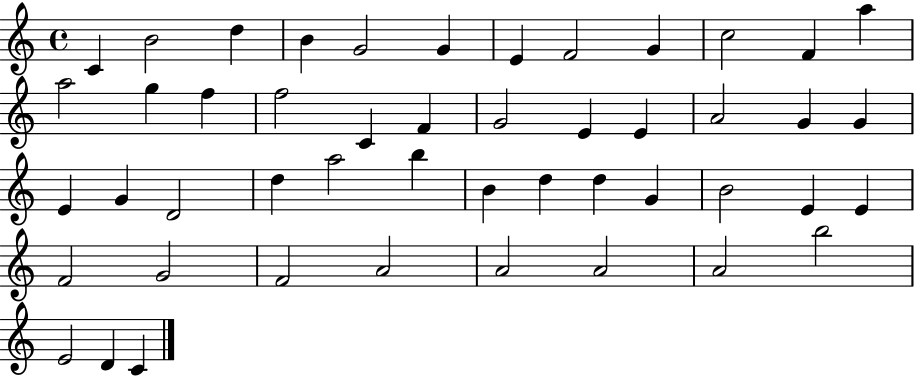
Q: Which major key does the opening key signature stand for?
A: C major